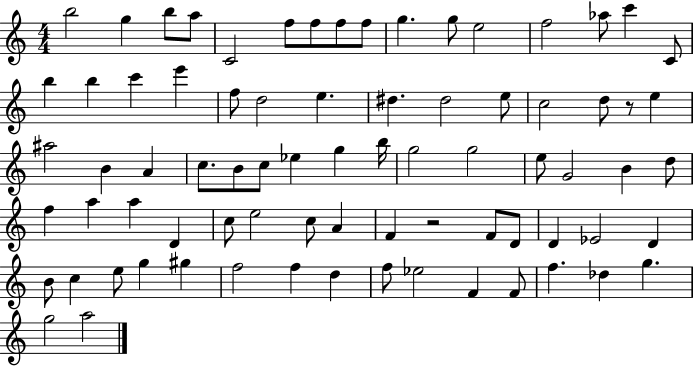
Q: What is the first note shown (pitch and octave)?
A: B5